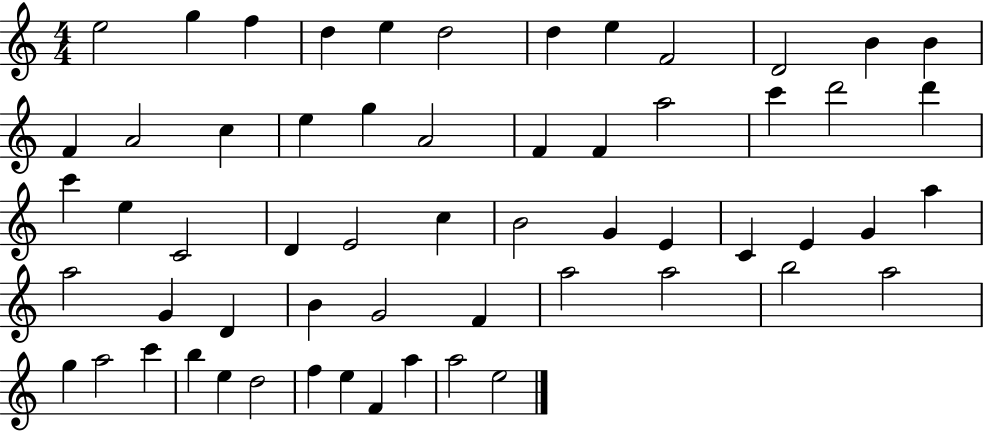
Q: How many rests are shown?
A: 0